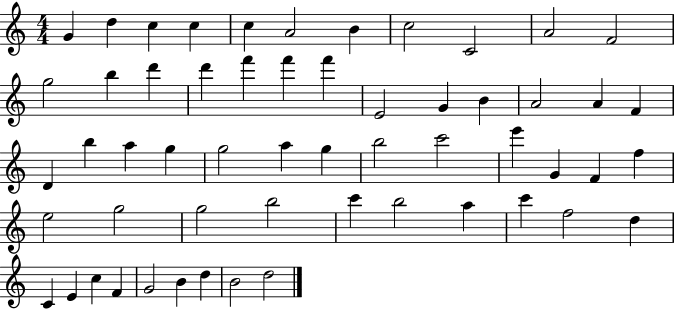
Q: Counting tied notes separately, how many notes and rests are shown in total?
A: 56